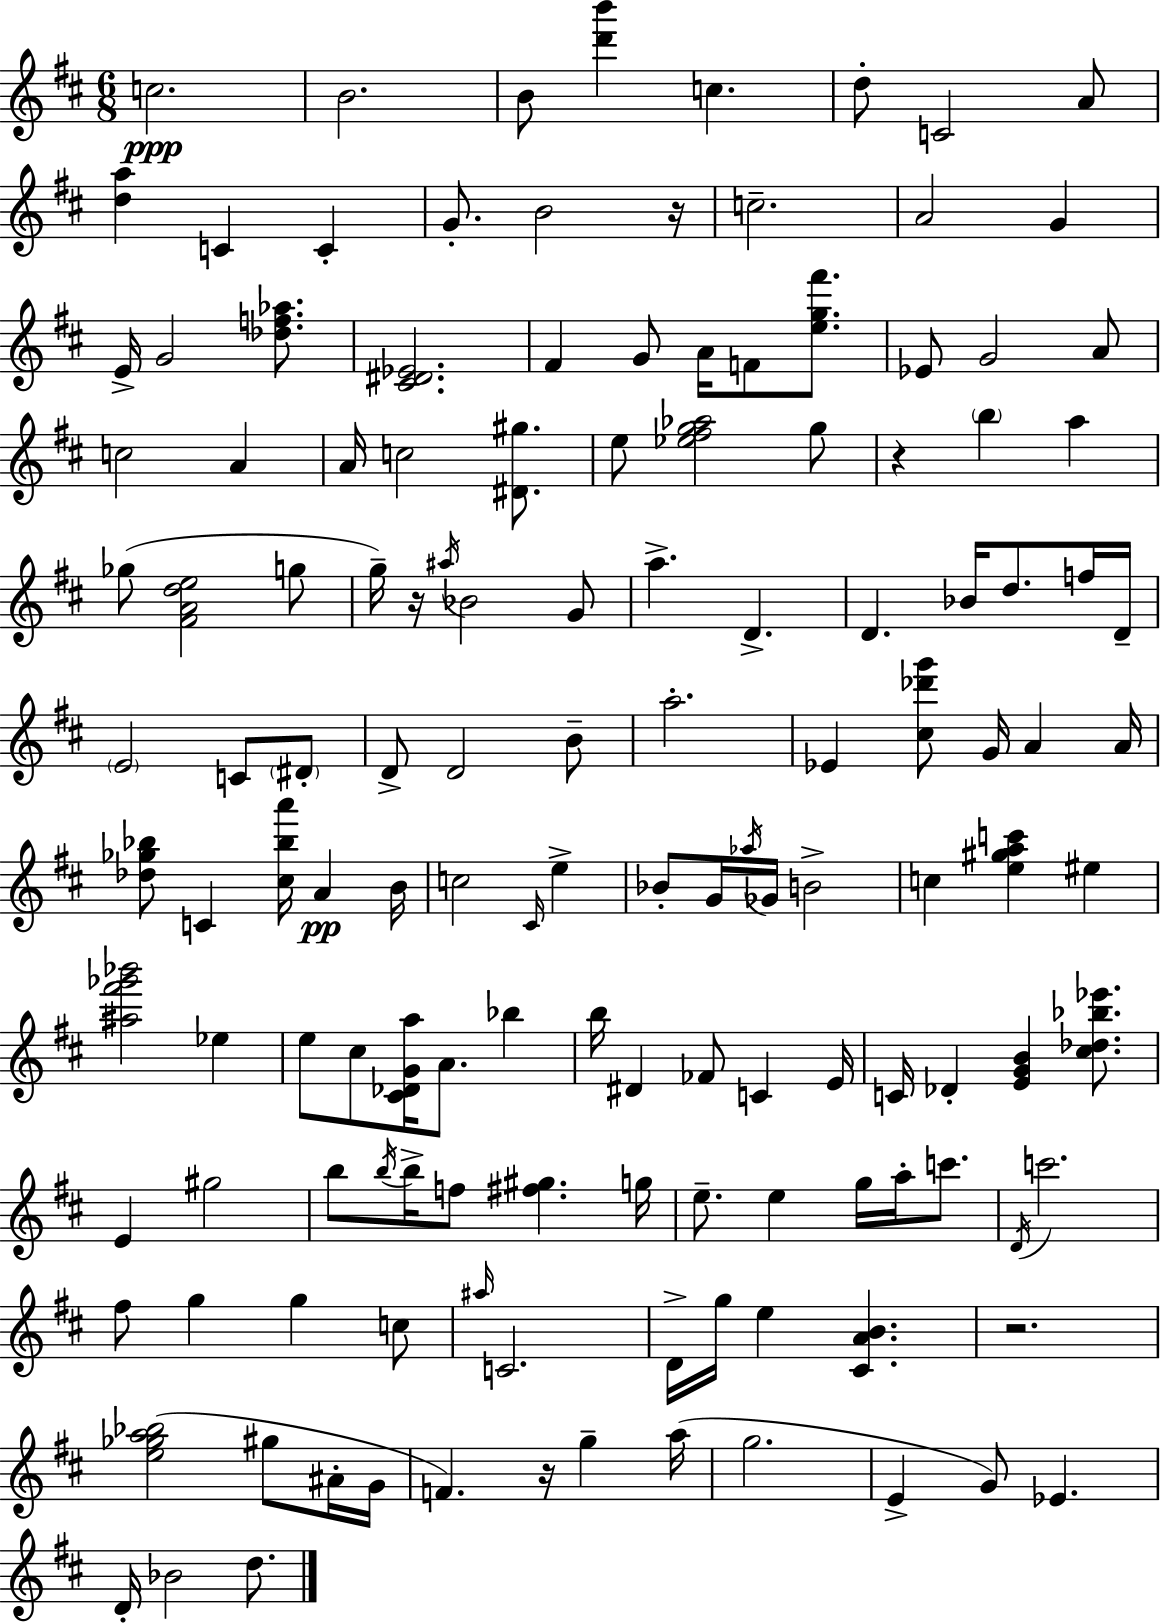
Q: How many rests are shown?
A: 5